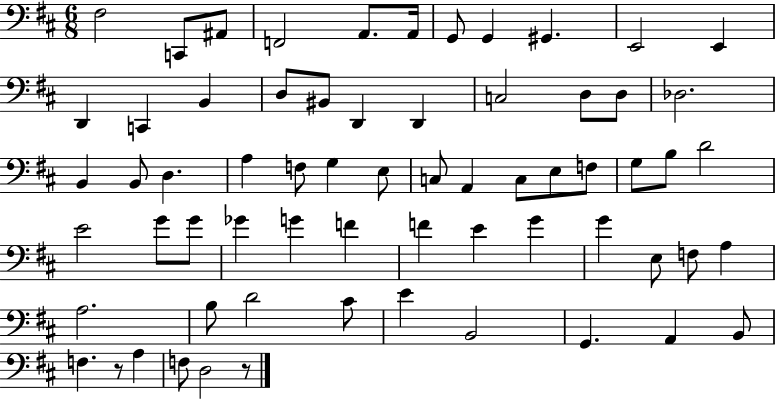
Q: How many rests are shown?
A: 2